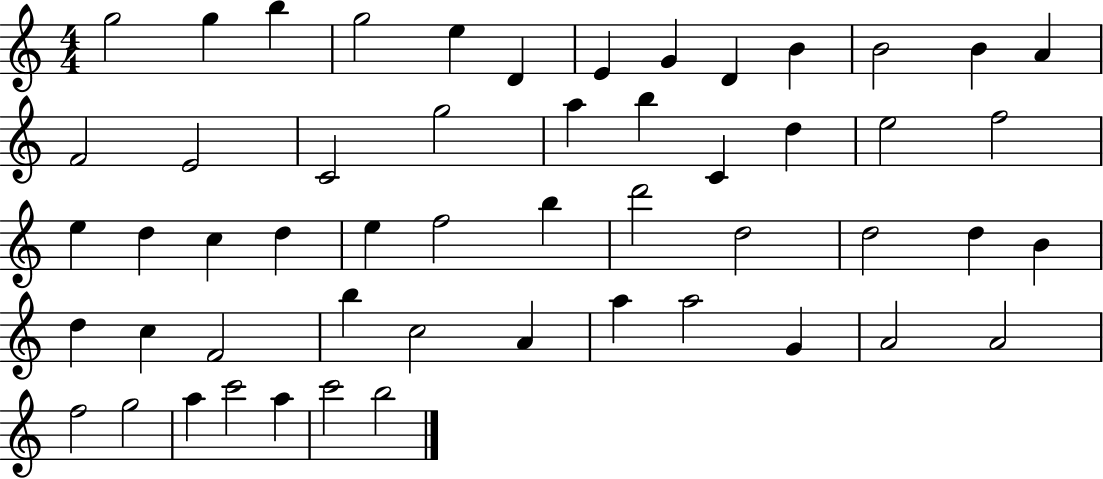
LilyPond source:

{
  \clef treble
  \numericTimeSignature
  \time 4/4
  \key c \major
  g''2 g''4 b''4 | g''2 e''4 d'4 | e'4 g'4 d'4 b'4 | b'2 b'4 a'4 | \break f'2 e'2 | c'2 g''2 | a''4 b''4 c'4 d''4 | e''2 f''2 | \break e''4 d''4 c''4 d''4 | e''4 f''2 b''4 | d'''2 d''2 | d''2 d''4 b'4 | \break d''4 c''4 f'2 | b''4 c''2 a'4 | a''4 a''2 g'4 | a'2 a'2 | \break f''2 g''2 | a''4 c'''2 a''4 | c'''2 b''2 | \bar "|."
}